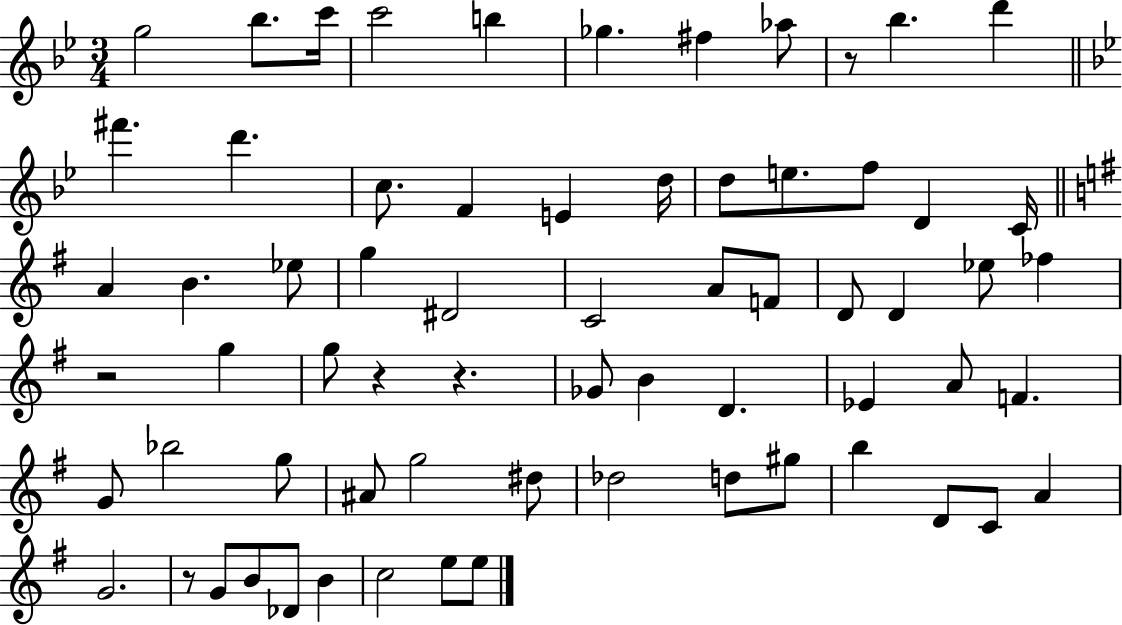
{
  \clef treble
  \numericTimeSignature
  \time 3/4
  \key bes \major
  g''2 bes''8. c'''16 | c'''2 b''4 | ges''4. fis''4 aes''8 | r8 bes''4. d'''4 | \break \bar "||" \break \key bes \major fis'''4. d'''4. | c''8. f'4 e'4 d''16 | d''8 e''8. f''8 d'4 c'16 | \bar "||" \break \key e \minor a'4 b'4. ees''8 | g''4 dis'2 | c'2 a'8 f'8 | d'8 d'4 ees''8 fes''4 | \break r2 g''4 | g''8 r4 r4. | ges'8 b'4 d'4. | ees'4 a'8 f'4. | \break g'8 bes''2 g''8 | ais'8 g''2 dis''8 | des''2 d''8 gis''8 | b''4 d'8 c'8 a'4 | \break g'2. | r8 g'8 b'8 des'8 b'4 | c''2 e''8 e''8 | \bar "|."
}